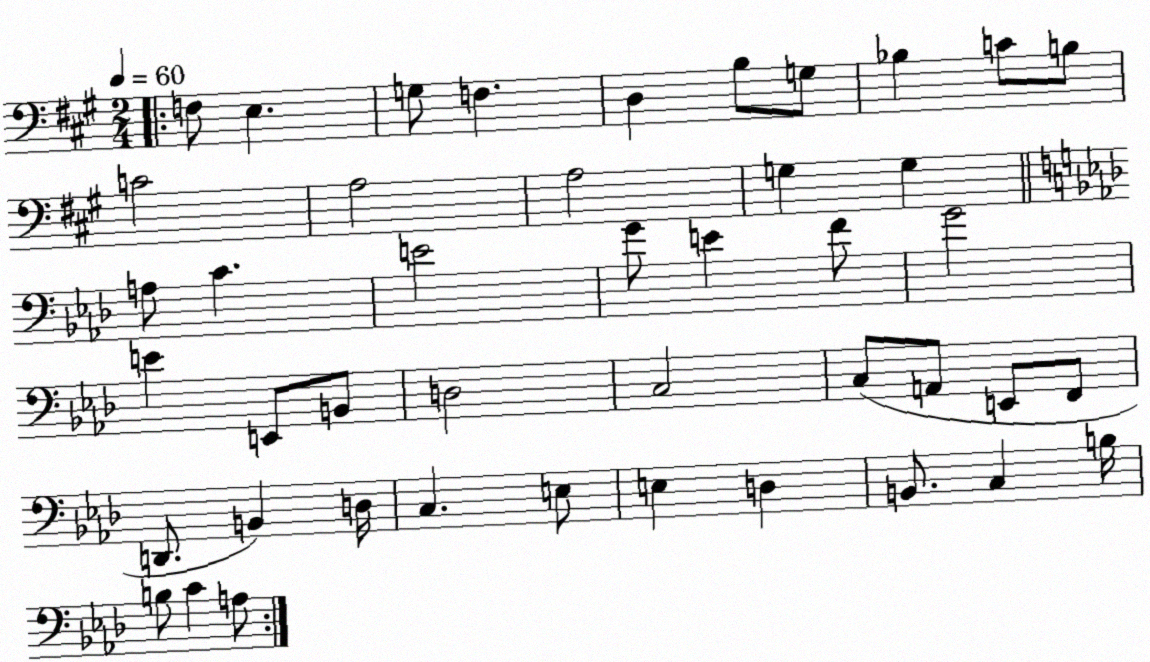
X:1
T:
M:2/4
L:1/8
Q:1/4=60
K:A clef=bass
|: =F, E,3 | =G, =F,3 | D,2 B, =G, | _B,2 =C =B, |
=C4 | A,4 | A,4 | =G,2 =G,2 ||
K:Ab clef=bass
=A, C3 | =E4 | G =E2 F | G4 |
=E2 =E,, =B,, | =D,4 | C,4 | (C, =A,, =E,, F,, |
=D,,3/2 =B,,2) =D,/2 | C,3 =E, | =E,2 =D,2 | =B,,3/2 C,2 =B,/2 |
=B, C2 =A, :|